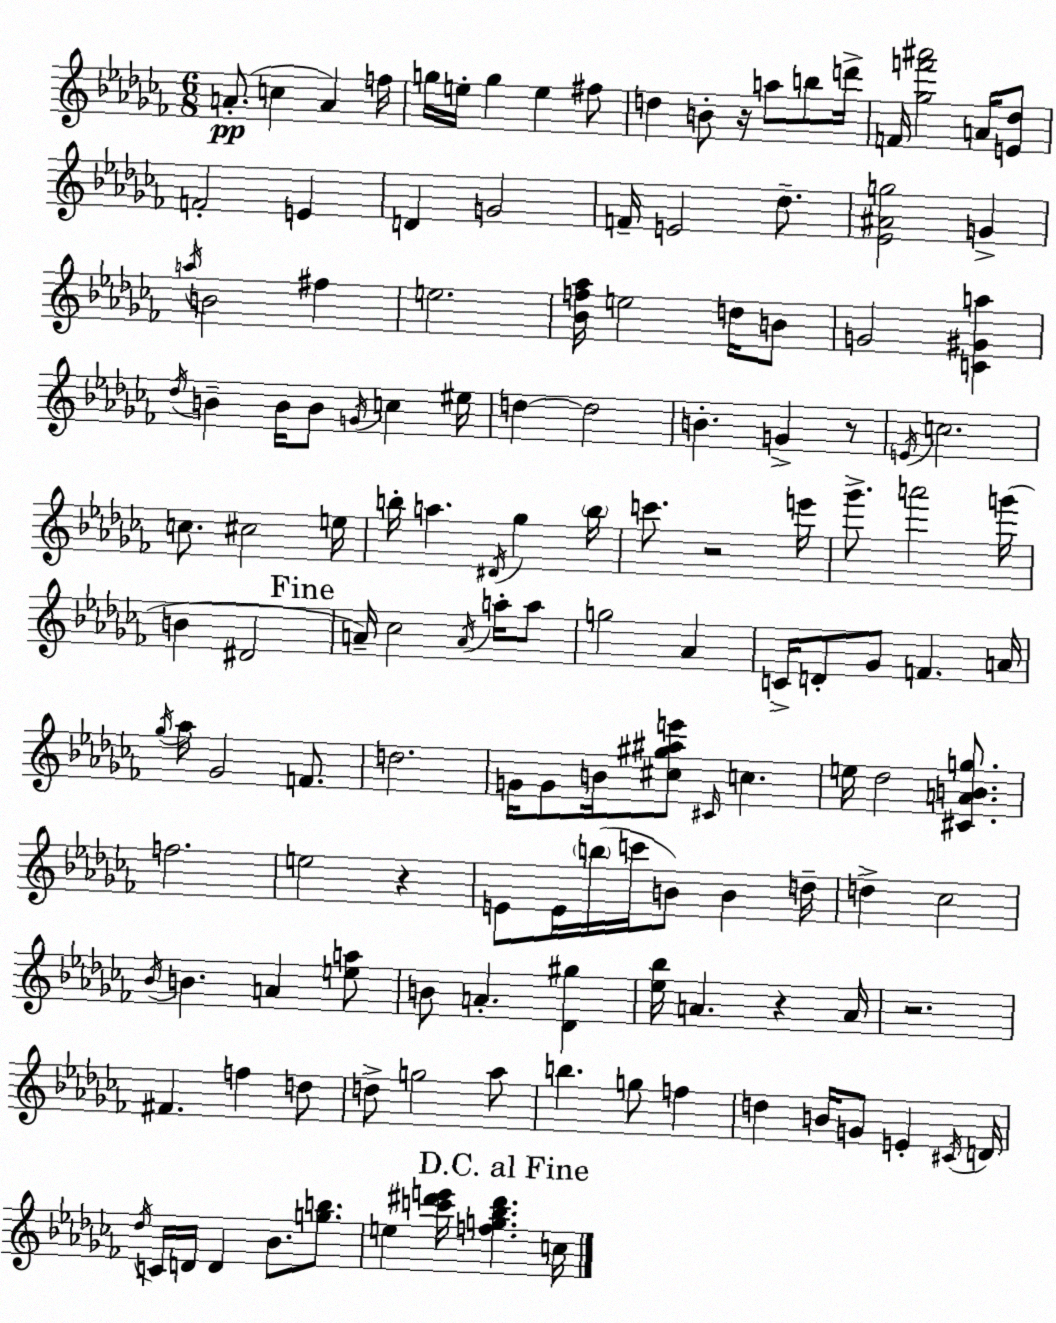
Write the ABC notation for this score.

X:1
T:
M:6/8
L:1/8
K:Abm
(!pp!.=A3/2 =c2 =A2) =f/2 | =g/2 .=e/2 =g2 =e2 ^f | =d2 .=B z/2 =a =b !accent!=d'/2 | =F/2 [g=f'^a']4 =A/2 [=Ed] |
.=F4 =E2 | =D2 =G4 | !tenuto!=F/2 =E4 !tenuto!d3/2 | [E^A=g]4 !accent!=G2 |
{/=a/2} =B4 ^f2 | =e6 | [B=fa]/2 =e4 =d/2 =B | =G4 [=C^G=a]2 |
{/d/2} !tenuto!=B2 =B/2 =B {/=G/2} =c2 ^e/2 | =d2- =d4 | .=B3 !accent!=G2 z | {/=E/2} =c6 |
=c3/2 ^c4 =e/2 | .=b/2 =a3 {/^D/2} g2 =b/2 | =c'3/2 z4 =e'/2 | !accent!g'3/2 =a'4 (=g'/2 |
=B2 ^D4 "^Fine"| !tenuto!=A/2) c4 {/=A/2} .=a/2 =a | =g4 A2 | !accent!=C/2 .=D G =F3 =A/2 |
{/g/2} a/2 G4 =F3/2 | =d6 | =G/2 =G =B/2 [^c^g^a=e'] {^C/2} =c3 | =e/2 d4 [^C=A=B=g]3/2 |
=f6 | =e4 z2 | =E =E/2 (=b/2 =c'/2 =B) =B2 !tenuto!=d/2 | !accent!=d2 c4 |
{/B/2} =B3 =A2 [=e=a] | =B .=A3 [D^g]2 | [eb]/2 =A3 z2 =A/2 | z6 |
^F3 =f2 =d | !accent!=d =g4 a | =b3 =g =f2 | =d2 =B/2 =G .=E2 {/^C/2} =D/2 |
{/d/2} =C/2 =D/2 =D2 B3/2 [=g=b]3/2 | =e2 [=c'^d'=e']/2 [=f=gb^d']3 =c/2 "^D.C. al Fine"|]